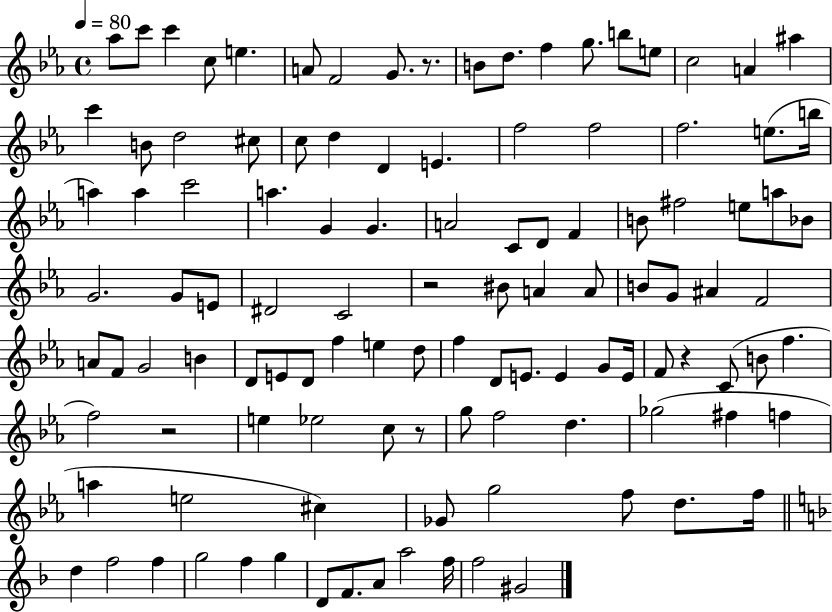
X:1
T:
M:C
L:1/8
Q:1/4=80
K:Eb
a c' c'2 c =e3 | =A F4 G3/2 z3/2 | =B d3/2 f2 g3/2 =b =e | c4 =A2 ^a2 |
c'2 =B d4 ^c | c d2 D2 =E3 | f4 f4 | f6 (=e3/2 =b/2 |
=a2) =a2 c'4 | =a3 G2 G3 | =A4 C D F2 | =B ^f4 =e =a _B |
G6 G =E | ^D4 C4 | z4 ^B =A2 =A | =B G ^A2 F4 |
=A F G4 =B2 | D =E D f2 =e2 d | f2 D =E3/2 =E2 G =E/2 | F z2 (C =B f3 |
f4) z4 | =e2 _e4 c z | g f4 d3 | (_g4 ^f2 =f2 |
=a2 =e4 ^c2) | _G =g4 f d3/2 f/2 ||
K:Dm
d2 f4 f2 | g4 f2 g2 | D F3/2 A a4 f/2 | f4 ^G4 |]